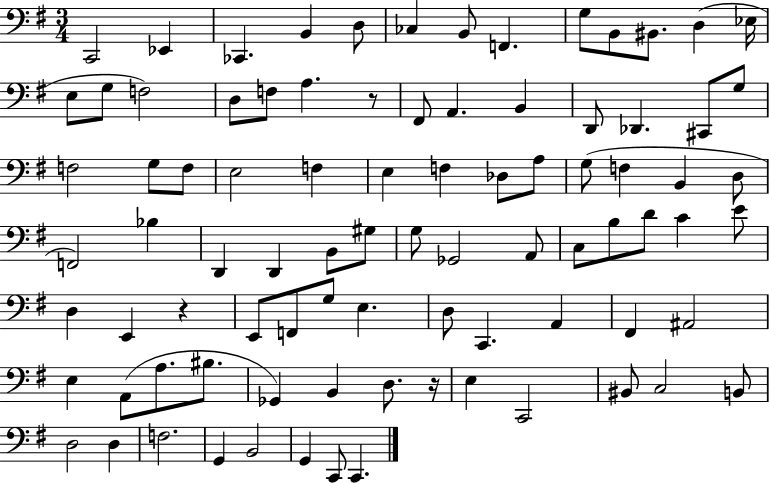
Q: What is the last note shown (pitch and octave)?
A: C2